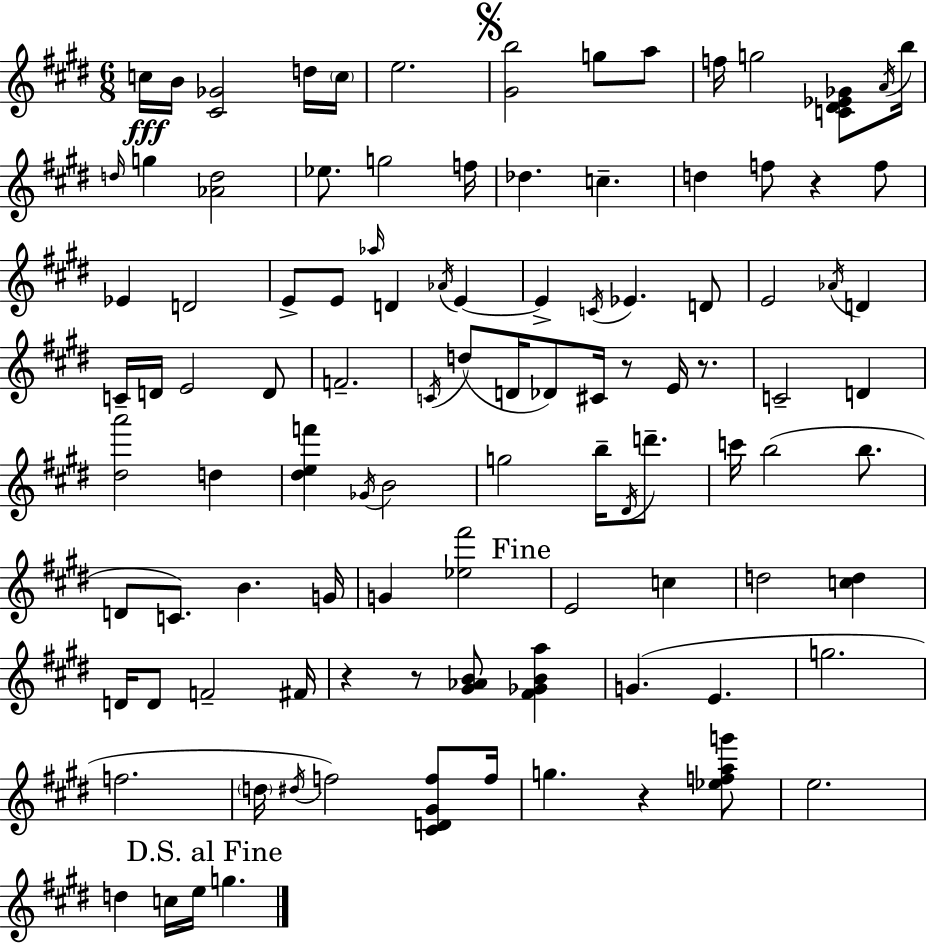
C5/s B4/s [C#4,Gb4]/h D5/s C5/s E5/h. [G#4,B5]/h G5/e A5/e F5/s G5/h [C4,D#4,Eb4,Gb4]/e {A4/s} B5/s {D5/s} G5/q [Ab4,D5]/h Eb5/e. G5/h F5/s Db5/q. C5/q. D5/q F5/e R/q F5/e Eb4/q D4/h E4/e E4/e {Ab5/s} D4/q {Ab4/s} E4/q E4/q {C4/s} Eb4/q. D4/e E4/h {Ab4/s} D4/q C4/s D4/s E4/h D4/e F4/h. {C4/s} D5/e D4/s Db4/e C#4/s R/e E4/s R/e. C4/h D4/q [D#5,A6]/h D5/q [D#5,E5,F6]/q {Gb4/s} B4/h G5/h B5/s {D#4/s} D6/e. C6/s B5/h B5/e. D4/e C4/e. B4/q. G4/s G4/q [Eb5,F#6]/h E4/h C5/q D5/h [C5,D5]/q D4/s D4/e F4/h F#4/s R/q R/e [G#4,Ab4,B4]/e [F#4,Gb4,B4,A5]/q G4/q. E4/q. G5/h. F5/h. D5/s {D#5/s} F5/h [C#4,D4,G#4,F5]/e F5/s G5/q. R/q [Eb5,F5,A5,G6]/e E5/h. D5/q C5/s E5/s G5/q.